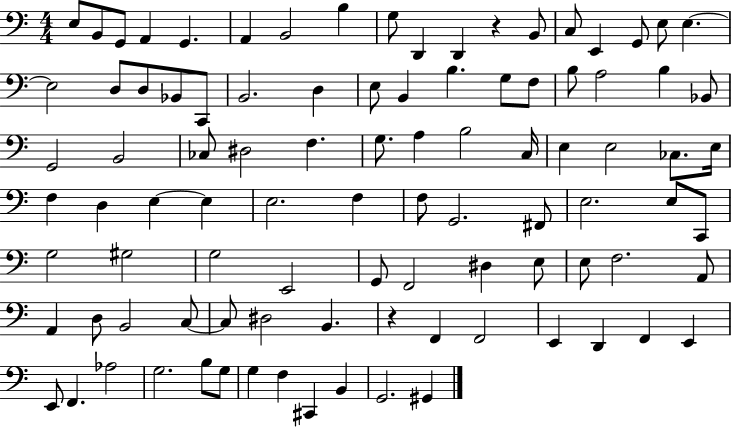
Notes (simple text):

E3/e B2/e G2/e A2/q G2/q. A2/q B2/h B3/q G3/e D2/q D2/q R/q B2/e C3/e E2/q G2/e E3/e E3/q. E3/h D3/e D3/e Bb2/e C2/e B2/h. D3/q E3/e B2/q B3/q. G3/e F3/e B3/e A3/h B3/q Bb2/e G2/h B2/h Cb3/e D#3/h F3/q. G3/e. A3/q B3/h C3/s E3/q E3/h Cb3/e. E3/s F3/q D3/q E3/q E3/q E3/h. F3/q F3/e G2/h. F#2/e E3/h. E3/e C2/e G3/h G#3/h G3/h E2/h G2/e F2/h D#3/q E3/e E3/e F3/h. A2/e A2/q D3/e B2/h C3/e C3/e D#3/h B2/q. R/q F2/q F2/h E2/q D2/q F2/q E2/q E2/e F2/q. Ab3/h G3/h. B3/e G3/e G3/q F3/q C#2/q B2/q G2/h. G#2/q